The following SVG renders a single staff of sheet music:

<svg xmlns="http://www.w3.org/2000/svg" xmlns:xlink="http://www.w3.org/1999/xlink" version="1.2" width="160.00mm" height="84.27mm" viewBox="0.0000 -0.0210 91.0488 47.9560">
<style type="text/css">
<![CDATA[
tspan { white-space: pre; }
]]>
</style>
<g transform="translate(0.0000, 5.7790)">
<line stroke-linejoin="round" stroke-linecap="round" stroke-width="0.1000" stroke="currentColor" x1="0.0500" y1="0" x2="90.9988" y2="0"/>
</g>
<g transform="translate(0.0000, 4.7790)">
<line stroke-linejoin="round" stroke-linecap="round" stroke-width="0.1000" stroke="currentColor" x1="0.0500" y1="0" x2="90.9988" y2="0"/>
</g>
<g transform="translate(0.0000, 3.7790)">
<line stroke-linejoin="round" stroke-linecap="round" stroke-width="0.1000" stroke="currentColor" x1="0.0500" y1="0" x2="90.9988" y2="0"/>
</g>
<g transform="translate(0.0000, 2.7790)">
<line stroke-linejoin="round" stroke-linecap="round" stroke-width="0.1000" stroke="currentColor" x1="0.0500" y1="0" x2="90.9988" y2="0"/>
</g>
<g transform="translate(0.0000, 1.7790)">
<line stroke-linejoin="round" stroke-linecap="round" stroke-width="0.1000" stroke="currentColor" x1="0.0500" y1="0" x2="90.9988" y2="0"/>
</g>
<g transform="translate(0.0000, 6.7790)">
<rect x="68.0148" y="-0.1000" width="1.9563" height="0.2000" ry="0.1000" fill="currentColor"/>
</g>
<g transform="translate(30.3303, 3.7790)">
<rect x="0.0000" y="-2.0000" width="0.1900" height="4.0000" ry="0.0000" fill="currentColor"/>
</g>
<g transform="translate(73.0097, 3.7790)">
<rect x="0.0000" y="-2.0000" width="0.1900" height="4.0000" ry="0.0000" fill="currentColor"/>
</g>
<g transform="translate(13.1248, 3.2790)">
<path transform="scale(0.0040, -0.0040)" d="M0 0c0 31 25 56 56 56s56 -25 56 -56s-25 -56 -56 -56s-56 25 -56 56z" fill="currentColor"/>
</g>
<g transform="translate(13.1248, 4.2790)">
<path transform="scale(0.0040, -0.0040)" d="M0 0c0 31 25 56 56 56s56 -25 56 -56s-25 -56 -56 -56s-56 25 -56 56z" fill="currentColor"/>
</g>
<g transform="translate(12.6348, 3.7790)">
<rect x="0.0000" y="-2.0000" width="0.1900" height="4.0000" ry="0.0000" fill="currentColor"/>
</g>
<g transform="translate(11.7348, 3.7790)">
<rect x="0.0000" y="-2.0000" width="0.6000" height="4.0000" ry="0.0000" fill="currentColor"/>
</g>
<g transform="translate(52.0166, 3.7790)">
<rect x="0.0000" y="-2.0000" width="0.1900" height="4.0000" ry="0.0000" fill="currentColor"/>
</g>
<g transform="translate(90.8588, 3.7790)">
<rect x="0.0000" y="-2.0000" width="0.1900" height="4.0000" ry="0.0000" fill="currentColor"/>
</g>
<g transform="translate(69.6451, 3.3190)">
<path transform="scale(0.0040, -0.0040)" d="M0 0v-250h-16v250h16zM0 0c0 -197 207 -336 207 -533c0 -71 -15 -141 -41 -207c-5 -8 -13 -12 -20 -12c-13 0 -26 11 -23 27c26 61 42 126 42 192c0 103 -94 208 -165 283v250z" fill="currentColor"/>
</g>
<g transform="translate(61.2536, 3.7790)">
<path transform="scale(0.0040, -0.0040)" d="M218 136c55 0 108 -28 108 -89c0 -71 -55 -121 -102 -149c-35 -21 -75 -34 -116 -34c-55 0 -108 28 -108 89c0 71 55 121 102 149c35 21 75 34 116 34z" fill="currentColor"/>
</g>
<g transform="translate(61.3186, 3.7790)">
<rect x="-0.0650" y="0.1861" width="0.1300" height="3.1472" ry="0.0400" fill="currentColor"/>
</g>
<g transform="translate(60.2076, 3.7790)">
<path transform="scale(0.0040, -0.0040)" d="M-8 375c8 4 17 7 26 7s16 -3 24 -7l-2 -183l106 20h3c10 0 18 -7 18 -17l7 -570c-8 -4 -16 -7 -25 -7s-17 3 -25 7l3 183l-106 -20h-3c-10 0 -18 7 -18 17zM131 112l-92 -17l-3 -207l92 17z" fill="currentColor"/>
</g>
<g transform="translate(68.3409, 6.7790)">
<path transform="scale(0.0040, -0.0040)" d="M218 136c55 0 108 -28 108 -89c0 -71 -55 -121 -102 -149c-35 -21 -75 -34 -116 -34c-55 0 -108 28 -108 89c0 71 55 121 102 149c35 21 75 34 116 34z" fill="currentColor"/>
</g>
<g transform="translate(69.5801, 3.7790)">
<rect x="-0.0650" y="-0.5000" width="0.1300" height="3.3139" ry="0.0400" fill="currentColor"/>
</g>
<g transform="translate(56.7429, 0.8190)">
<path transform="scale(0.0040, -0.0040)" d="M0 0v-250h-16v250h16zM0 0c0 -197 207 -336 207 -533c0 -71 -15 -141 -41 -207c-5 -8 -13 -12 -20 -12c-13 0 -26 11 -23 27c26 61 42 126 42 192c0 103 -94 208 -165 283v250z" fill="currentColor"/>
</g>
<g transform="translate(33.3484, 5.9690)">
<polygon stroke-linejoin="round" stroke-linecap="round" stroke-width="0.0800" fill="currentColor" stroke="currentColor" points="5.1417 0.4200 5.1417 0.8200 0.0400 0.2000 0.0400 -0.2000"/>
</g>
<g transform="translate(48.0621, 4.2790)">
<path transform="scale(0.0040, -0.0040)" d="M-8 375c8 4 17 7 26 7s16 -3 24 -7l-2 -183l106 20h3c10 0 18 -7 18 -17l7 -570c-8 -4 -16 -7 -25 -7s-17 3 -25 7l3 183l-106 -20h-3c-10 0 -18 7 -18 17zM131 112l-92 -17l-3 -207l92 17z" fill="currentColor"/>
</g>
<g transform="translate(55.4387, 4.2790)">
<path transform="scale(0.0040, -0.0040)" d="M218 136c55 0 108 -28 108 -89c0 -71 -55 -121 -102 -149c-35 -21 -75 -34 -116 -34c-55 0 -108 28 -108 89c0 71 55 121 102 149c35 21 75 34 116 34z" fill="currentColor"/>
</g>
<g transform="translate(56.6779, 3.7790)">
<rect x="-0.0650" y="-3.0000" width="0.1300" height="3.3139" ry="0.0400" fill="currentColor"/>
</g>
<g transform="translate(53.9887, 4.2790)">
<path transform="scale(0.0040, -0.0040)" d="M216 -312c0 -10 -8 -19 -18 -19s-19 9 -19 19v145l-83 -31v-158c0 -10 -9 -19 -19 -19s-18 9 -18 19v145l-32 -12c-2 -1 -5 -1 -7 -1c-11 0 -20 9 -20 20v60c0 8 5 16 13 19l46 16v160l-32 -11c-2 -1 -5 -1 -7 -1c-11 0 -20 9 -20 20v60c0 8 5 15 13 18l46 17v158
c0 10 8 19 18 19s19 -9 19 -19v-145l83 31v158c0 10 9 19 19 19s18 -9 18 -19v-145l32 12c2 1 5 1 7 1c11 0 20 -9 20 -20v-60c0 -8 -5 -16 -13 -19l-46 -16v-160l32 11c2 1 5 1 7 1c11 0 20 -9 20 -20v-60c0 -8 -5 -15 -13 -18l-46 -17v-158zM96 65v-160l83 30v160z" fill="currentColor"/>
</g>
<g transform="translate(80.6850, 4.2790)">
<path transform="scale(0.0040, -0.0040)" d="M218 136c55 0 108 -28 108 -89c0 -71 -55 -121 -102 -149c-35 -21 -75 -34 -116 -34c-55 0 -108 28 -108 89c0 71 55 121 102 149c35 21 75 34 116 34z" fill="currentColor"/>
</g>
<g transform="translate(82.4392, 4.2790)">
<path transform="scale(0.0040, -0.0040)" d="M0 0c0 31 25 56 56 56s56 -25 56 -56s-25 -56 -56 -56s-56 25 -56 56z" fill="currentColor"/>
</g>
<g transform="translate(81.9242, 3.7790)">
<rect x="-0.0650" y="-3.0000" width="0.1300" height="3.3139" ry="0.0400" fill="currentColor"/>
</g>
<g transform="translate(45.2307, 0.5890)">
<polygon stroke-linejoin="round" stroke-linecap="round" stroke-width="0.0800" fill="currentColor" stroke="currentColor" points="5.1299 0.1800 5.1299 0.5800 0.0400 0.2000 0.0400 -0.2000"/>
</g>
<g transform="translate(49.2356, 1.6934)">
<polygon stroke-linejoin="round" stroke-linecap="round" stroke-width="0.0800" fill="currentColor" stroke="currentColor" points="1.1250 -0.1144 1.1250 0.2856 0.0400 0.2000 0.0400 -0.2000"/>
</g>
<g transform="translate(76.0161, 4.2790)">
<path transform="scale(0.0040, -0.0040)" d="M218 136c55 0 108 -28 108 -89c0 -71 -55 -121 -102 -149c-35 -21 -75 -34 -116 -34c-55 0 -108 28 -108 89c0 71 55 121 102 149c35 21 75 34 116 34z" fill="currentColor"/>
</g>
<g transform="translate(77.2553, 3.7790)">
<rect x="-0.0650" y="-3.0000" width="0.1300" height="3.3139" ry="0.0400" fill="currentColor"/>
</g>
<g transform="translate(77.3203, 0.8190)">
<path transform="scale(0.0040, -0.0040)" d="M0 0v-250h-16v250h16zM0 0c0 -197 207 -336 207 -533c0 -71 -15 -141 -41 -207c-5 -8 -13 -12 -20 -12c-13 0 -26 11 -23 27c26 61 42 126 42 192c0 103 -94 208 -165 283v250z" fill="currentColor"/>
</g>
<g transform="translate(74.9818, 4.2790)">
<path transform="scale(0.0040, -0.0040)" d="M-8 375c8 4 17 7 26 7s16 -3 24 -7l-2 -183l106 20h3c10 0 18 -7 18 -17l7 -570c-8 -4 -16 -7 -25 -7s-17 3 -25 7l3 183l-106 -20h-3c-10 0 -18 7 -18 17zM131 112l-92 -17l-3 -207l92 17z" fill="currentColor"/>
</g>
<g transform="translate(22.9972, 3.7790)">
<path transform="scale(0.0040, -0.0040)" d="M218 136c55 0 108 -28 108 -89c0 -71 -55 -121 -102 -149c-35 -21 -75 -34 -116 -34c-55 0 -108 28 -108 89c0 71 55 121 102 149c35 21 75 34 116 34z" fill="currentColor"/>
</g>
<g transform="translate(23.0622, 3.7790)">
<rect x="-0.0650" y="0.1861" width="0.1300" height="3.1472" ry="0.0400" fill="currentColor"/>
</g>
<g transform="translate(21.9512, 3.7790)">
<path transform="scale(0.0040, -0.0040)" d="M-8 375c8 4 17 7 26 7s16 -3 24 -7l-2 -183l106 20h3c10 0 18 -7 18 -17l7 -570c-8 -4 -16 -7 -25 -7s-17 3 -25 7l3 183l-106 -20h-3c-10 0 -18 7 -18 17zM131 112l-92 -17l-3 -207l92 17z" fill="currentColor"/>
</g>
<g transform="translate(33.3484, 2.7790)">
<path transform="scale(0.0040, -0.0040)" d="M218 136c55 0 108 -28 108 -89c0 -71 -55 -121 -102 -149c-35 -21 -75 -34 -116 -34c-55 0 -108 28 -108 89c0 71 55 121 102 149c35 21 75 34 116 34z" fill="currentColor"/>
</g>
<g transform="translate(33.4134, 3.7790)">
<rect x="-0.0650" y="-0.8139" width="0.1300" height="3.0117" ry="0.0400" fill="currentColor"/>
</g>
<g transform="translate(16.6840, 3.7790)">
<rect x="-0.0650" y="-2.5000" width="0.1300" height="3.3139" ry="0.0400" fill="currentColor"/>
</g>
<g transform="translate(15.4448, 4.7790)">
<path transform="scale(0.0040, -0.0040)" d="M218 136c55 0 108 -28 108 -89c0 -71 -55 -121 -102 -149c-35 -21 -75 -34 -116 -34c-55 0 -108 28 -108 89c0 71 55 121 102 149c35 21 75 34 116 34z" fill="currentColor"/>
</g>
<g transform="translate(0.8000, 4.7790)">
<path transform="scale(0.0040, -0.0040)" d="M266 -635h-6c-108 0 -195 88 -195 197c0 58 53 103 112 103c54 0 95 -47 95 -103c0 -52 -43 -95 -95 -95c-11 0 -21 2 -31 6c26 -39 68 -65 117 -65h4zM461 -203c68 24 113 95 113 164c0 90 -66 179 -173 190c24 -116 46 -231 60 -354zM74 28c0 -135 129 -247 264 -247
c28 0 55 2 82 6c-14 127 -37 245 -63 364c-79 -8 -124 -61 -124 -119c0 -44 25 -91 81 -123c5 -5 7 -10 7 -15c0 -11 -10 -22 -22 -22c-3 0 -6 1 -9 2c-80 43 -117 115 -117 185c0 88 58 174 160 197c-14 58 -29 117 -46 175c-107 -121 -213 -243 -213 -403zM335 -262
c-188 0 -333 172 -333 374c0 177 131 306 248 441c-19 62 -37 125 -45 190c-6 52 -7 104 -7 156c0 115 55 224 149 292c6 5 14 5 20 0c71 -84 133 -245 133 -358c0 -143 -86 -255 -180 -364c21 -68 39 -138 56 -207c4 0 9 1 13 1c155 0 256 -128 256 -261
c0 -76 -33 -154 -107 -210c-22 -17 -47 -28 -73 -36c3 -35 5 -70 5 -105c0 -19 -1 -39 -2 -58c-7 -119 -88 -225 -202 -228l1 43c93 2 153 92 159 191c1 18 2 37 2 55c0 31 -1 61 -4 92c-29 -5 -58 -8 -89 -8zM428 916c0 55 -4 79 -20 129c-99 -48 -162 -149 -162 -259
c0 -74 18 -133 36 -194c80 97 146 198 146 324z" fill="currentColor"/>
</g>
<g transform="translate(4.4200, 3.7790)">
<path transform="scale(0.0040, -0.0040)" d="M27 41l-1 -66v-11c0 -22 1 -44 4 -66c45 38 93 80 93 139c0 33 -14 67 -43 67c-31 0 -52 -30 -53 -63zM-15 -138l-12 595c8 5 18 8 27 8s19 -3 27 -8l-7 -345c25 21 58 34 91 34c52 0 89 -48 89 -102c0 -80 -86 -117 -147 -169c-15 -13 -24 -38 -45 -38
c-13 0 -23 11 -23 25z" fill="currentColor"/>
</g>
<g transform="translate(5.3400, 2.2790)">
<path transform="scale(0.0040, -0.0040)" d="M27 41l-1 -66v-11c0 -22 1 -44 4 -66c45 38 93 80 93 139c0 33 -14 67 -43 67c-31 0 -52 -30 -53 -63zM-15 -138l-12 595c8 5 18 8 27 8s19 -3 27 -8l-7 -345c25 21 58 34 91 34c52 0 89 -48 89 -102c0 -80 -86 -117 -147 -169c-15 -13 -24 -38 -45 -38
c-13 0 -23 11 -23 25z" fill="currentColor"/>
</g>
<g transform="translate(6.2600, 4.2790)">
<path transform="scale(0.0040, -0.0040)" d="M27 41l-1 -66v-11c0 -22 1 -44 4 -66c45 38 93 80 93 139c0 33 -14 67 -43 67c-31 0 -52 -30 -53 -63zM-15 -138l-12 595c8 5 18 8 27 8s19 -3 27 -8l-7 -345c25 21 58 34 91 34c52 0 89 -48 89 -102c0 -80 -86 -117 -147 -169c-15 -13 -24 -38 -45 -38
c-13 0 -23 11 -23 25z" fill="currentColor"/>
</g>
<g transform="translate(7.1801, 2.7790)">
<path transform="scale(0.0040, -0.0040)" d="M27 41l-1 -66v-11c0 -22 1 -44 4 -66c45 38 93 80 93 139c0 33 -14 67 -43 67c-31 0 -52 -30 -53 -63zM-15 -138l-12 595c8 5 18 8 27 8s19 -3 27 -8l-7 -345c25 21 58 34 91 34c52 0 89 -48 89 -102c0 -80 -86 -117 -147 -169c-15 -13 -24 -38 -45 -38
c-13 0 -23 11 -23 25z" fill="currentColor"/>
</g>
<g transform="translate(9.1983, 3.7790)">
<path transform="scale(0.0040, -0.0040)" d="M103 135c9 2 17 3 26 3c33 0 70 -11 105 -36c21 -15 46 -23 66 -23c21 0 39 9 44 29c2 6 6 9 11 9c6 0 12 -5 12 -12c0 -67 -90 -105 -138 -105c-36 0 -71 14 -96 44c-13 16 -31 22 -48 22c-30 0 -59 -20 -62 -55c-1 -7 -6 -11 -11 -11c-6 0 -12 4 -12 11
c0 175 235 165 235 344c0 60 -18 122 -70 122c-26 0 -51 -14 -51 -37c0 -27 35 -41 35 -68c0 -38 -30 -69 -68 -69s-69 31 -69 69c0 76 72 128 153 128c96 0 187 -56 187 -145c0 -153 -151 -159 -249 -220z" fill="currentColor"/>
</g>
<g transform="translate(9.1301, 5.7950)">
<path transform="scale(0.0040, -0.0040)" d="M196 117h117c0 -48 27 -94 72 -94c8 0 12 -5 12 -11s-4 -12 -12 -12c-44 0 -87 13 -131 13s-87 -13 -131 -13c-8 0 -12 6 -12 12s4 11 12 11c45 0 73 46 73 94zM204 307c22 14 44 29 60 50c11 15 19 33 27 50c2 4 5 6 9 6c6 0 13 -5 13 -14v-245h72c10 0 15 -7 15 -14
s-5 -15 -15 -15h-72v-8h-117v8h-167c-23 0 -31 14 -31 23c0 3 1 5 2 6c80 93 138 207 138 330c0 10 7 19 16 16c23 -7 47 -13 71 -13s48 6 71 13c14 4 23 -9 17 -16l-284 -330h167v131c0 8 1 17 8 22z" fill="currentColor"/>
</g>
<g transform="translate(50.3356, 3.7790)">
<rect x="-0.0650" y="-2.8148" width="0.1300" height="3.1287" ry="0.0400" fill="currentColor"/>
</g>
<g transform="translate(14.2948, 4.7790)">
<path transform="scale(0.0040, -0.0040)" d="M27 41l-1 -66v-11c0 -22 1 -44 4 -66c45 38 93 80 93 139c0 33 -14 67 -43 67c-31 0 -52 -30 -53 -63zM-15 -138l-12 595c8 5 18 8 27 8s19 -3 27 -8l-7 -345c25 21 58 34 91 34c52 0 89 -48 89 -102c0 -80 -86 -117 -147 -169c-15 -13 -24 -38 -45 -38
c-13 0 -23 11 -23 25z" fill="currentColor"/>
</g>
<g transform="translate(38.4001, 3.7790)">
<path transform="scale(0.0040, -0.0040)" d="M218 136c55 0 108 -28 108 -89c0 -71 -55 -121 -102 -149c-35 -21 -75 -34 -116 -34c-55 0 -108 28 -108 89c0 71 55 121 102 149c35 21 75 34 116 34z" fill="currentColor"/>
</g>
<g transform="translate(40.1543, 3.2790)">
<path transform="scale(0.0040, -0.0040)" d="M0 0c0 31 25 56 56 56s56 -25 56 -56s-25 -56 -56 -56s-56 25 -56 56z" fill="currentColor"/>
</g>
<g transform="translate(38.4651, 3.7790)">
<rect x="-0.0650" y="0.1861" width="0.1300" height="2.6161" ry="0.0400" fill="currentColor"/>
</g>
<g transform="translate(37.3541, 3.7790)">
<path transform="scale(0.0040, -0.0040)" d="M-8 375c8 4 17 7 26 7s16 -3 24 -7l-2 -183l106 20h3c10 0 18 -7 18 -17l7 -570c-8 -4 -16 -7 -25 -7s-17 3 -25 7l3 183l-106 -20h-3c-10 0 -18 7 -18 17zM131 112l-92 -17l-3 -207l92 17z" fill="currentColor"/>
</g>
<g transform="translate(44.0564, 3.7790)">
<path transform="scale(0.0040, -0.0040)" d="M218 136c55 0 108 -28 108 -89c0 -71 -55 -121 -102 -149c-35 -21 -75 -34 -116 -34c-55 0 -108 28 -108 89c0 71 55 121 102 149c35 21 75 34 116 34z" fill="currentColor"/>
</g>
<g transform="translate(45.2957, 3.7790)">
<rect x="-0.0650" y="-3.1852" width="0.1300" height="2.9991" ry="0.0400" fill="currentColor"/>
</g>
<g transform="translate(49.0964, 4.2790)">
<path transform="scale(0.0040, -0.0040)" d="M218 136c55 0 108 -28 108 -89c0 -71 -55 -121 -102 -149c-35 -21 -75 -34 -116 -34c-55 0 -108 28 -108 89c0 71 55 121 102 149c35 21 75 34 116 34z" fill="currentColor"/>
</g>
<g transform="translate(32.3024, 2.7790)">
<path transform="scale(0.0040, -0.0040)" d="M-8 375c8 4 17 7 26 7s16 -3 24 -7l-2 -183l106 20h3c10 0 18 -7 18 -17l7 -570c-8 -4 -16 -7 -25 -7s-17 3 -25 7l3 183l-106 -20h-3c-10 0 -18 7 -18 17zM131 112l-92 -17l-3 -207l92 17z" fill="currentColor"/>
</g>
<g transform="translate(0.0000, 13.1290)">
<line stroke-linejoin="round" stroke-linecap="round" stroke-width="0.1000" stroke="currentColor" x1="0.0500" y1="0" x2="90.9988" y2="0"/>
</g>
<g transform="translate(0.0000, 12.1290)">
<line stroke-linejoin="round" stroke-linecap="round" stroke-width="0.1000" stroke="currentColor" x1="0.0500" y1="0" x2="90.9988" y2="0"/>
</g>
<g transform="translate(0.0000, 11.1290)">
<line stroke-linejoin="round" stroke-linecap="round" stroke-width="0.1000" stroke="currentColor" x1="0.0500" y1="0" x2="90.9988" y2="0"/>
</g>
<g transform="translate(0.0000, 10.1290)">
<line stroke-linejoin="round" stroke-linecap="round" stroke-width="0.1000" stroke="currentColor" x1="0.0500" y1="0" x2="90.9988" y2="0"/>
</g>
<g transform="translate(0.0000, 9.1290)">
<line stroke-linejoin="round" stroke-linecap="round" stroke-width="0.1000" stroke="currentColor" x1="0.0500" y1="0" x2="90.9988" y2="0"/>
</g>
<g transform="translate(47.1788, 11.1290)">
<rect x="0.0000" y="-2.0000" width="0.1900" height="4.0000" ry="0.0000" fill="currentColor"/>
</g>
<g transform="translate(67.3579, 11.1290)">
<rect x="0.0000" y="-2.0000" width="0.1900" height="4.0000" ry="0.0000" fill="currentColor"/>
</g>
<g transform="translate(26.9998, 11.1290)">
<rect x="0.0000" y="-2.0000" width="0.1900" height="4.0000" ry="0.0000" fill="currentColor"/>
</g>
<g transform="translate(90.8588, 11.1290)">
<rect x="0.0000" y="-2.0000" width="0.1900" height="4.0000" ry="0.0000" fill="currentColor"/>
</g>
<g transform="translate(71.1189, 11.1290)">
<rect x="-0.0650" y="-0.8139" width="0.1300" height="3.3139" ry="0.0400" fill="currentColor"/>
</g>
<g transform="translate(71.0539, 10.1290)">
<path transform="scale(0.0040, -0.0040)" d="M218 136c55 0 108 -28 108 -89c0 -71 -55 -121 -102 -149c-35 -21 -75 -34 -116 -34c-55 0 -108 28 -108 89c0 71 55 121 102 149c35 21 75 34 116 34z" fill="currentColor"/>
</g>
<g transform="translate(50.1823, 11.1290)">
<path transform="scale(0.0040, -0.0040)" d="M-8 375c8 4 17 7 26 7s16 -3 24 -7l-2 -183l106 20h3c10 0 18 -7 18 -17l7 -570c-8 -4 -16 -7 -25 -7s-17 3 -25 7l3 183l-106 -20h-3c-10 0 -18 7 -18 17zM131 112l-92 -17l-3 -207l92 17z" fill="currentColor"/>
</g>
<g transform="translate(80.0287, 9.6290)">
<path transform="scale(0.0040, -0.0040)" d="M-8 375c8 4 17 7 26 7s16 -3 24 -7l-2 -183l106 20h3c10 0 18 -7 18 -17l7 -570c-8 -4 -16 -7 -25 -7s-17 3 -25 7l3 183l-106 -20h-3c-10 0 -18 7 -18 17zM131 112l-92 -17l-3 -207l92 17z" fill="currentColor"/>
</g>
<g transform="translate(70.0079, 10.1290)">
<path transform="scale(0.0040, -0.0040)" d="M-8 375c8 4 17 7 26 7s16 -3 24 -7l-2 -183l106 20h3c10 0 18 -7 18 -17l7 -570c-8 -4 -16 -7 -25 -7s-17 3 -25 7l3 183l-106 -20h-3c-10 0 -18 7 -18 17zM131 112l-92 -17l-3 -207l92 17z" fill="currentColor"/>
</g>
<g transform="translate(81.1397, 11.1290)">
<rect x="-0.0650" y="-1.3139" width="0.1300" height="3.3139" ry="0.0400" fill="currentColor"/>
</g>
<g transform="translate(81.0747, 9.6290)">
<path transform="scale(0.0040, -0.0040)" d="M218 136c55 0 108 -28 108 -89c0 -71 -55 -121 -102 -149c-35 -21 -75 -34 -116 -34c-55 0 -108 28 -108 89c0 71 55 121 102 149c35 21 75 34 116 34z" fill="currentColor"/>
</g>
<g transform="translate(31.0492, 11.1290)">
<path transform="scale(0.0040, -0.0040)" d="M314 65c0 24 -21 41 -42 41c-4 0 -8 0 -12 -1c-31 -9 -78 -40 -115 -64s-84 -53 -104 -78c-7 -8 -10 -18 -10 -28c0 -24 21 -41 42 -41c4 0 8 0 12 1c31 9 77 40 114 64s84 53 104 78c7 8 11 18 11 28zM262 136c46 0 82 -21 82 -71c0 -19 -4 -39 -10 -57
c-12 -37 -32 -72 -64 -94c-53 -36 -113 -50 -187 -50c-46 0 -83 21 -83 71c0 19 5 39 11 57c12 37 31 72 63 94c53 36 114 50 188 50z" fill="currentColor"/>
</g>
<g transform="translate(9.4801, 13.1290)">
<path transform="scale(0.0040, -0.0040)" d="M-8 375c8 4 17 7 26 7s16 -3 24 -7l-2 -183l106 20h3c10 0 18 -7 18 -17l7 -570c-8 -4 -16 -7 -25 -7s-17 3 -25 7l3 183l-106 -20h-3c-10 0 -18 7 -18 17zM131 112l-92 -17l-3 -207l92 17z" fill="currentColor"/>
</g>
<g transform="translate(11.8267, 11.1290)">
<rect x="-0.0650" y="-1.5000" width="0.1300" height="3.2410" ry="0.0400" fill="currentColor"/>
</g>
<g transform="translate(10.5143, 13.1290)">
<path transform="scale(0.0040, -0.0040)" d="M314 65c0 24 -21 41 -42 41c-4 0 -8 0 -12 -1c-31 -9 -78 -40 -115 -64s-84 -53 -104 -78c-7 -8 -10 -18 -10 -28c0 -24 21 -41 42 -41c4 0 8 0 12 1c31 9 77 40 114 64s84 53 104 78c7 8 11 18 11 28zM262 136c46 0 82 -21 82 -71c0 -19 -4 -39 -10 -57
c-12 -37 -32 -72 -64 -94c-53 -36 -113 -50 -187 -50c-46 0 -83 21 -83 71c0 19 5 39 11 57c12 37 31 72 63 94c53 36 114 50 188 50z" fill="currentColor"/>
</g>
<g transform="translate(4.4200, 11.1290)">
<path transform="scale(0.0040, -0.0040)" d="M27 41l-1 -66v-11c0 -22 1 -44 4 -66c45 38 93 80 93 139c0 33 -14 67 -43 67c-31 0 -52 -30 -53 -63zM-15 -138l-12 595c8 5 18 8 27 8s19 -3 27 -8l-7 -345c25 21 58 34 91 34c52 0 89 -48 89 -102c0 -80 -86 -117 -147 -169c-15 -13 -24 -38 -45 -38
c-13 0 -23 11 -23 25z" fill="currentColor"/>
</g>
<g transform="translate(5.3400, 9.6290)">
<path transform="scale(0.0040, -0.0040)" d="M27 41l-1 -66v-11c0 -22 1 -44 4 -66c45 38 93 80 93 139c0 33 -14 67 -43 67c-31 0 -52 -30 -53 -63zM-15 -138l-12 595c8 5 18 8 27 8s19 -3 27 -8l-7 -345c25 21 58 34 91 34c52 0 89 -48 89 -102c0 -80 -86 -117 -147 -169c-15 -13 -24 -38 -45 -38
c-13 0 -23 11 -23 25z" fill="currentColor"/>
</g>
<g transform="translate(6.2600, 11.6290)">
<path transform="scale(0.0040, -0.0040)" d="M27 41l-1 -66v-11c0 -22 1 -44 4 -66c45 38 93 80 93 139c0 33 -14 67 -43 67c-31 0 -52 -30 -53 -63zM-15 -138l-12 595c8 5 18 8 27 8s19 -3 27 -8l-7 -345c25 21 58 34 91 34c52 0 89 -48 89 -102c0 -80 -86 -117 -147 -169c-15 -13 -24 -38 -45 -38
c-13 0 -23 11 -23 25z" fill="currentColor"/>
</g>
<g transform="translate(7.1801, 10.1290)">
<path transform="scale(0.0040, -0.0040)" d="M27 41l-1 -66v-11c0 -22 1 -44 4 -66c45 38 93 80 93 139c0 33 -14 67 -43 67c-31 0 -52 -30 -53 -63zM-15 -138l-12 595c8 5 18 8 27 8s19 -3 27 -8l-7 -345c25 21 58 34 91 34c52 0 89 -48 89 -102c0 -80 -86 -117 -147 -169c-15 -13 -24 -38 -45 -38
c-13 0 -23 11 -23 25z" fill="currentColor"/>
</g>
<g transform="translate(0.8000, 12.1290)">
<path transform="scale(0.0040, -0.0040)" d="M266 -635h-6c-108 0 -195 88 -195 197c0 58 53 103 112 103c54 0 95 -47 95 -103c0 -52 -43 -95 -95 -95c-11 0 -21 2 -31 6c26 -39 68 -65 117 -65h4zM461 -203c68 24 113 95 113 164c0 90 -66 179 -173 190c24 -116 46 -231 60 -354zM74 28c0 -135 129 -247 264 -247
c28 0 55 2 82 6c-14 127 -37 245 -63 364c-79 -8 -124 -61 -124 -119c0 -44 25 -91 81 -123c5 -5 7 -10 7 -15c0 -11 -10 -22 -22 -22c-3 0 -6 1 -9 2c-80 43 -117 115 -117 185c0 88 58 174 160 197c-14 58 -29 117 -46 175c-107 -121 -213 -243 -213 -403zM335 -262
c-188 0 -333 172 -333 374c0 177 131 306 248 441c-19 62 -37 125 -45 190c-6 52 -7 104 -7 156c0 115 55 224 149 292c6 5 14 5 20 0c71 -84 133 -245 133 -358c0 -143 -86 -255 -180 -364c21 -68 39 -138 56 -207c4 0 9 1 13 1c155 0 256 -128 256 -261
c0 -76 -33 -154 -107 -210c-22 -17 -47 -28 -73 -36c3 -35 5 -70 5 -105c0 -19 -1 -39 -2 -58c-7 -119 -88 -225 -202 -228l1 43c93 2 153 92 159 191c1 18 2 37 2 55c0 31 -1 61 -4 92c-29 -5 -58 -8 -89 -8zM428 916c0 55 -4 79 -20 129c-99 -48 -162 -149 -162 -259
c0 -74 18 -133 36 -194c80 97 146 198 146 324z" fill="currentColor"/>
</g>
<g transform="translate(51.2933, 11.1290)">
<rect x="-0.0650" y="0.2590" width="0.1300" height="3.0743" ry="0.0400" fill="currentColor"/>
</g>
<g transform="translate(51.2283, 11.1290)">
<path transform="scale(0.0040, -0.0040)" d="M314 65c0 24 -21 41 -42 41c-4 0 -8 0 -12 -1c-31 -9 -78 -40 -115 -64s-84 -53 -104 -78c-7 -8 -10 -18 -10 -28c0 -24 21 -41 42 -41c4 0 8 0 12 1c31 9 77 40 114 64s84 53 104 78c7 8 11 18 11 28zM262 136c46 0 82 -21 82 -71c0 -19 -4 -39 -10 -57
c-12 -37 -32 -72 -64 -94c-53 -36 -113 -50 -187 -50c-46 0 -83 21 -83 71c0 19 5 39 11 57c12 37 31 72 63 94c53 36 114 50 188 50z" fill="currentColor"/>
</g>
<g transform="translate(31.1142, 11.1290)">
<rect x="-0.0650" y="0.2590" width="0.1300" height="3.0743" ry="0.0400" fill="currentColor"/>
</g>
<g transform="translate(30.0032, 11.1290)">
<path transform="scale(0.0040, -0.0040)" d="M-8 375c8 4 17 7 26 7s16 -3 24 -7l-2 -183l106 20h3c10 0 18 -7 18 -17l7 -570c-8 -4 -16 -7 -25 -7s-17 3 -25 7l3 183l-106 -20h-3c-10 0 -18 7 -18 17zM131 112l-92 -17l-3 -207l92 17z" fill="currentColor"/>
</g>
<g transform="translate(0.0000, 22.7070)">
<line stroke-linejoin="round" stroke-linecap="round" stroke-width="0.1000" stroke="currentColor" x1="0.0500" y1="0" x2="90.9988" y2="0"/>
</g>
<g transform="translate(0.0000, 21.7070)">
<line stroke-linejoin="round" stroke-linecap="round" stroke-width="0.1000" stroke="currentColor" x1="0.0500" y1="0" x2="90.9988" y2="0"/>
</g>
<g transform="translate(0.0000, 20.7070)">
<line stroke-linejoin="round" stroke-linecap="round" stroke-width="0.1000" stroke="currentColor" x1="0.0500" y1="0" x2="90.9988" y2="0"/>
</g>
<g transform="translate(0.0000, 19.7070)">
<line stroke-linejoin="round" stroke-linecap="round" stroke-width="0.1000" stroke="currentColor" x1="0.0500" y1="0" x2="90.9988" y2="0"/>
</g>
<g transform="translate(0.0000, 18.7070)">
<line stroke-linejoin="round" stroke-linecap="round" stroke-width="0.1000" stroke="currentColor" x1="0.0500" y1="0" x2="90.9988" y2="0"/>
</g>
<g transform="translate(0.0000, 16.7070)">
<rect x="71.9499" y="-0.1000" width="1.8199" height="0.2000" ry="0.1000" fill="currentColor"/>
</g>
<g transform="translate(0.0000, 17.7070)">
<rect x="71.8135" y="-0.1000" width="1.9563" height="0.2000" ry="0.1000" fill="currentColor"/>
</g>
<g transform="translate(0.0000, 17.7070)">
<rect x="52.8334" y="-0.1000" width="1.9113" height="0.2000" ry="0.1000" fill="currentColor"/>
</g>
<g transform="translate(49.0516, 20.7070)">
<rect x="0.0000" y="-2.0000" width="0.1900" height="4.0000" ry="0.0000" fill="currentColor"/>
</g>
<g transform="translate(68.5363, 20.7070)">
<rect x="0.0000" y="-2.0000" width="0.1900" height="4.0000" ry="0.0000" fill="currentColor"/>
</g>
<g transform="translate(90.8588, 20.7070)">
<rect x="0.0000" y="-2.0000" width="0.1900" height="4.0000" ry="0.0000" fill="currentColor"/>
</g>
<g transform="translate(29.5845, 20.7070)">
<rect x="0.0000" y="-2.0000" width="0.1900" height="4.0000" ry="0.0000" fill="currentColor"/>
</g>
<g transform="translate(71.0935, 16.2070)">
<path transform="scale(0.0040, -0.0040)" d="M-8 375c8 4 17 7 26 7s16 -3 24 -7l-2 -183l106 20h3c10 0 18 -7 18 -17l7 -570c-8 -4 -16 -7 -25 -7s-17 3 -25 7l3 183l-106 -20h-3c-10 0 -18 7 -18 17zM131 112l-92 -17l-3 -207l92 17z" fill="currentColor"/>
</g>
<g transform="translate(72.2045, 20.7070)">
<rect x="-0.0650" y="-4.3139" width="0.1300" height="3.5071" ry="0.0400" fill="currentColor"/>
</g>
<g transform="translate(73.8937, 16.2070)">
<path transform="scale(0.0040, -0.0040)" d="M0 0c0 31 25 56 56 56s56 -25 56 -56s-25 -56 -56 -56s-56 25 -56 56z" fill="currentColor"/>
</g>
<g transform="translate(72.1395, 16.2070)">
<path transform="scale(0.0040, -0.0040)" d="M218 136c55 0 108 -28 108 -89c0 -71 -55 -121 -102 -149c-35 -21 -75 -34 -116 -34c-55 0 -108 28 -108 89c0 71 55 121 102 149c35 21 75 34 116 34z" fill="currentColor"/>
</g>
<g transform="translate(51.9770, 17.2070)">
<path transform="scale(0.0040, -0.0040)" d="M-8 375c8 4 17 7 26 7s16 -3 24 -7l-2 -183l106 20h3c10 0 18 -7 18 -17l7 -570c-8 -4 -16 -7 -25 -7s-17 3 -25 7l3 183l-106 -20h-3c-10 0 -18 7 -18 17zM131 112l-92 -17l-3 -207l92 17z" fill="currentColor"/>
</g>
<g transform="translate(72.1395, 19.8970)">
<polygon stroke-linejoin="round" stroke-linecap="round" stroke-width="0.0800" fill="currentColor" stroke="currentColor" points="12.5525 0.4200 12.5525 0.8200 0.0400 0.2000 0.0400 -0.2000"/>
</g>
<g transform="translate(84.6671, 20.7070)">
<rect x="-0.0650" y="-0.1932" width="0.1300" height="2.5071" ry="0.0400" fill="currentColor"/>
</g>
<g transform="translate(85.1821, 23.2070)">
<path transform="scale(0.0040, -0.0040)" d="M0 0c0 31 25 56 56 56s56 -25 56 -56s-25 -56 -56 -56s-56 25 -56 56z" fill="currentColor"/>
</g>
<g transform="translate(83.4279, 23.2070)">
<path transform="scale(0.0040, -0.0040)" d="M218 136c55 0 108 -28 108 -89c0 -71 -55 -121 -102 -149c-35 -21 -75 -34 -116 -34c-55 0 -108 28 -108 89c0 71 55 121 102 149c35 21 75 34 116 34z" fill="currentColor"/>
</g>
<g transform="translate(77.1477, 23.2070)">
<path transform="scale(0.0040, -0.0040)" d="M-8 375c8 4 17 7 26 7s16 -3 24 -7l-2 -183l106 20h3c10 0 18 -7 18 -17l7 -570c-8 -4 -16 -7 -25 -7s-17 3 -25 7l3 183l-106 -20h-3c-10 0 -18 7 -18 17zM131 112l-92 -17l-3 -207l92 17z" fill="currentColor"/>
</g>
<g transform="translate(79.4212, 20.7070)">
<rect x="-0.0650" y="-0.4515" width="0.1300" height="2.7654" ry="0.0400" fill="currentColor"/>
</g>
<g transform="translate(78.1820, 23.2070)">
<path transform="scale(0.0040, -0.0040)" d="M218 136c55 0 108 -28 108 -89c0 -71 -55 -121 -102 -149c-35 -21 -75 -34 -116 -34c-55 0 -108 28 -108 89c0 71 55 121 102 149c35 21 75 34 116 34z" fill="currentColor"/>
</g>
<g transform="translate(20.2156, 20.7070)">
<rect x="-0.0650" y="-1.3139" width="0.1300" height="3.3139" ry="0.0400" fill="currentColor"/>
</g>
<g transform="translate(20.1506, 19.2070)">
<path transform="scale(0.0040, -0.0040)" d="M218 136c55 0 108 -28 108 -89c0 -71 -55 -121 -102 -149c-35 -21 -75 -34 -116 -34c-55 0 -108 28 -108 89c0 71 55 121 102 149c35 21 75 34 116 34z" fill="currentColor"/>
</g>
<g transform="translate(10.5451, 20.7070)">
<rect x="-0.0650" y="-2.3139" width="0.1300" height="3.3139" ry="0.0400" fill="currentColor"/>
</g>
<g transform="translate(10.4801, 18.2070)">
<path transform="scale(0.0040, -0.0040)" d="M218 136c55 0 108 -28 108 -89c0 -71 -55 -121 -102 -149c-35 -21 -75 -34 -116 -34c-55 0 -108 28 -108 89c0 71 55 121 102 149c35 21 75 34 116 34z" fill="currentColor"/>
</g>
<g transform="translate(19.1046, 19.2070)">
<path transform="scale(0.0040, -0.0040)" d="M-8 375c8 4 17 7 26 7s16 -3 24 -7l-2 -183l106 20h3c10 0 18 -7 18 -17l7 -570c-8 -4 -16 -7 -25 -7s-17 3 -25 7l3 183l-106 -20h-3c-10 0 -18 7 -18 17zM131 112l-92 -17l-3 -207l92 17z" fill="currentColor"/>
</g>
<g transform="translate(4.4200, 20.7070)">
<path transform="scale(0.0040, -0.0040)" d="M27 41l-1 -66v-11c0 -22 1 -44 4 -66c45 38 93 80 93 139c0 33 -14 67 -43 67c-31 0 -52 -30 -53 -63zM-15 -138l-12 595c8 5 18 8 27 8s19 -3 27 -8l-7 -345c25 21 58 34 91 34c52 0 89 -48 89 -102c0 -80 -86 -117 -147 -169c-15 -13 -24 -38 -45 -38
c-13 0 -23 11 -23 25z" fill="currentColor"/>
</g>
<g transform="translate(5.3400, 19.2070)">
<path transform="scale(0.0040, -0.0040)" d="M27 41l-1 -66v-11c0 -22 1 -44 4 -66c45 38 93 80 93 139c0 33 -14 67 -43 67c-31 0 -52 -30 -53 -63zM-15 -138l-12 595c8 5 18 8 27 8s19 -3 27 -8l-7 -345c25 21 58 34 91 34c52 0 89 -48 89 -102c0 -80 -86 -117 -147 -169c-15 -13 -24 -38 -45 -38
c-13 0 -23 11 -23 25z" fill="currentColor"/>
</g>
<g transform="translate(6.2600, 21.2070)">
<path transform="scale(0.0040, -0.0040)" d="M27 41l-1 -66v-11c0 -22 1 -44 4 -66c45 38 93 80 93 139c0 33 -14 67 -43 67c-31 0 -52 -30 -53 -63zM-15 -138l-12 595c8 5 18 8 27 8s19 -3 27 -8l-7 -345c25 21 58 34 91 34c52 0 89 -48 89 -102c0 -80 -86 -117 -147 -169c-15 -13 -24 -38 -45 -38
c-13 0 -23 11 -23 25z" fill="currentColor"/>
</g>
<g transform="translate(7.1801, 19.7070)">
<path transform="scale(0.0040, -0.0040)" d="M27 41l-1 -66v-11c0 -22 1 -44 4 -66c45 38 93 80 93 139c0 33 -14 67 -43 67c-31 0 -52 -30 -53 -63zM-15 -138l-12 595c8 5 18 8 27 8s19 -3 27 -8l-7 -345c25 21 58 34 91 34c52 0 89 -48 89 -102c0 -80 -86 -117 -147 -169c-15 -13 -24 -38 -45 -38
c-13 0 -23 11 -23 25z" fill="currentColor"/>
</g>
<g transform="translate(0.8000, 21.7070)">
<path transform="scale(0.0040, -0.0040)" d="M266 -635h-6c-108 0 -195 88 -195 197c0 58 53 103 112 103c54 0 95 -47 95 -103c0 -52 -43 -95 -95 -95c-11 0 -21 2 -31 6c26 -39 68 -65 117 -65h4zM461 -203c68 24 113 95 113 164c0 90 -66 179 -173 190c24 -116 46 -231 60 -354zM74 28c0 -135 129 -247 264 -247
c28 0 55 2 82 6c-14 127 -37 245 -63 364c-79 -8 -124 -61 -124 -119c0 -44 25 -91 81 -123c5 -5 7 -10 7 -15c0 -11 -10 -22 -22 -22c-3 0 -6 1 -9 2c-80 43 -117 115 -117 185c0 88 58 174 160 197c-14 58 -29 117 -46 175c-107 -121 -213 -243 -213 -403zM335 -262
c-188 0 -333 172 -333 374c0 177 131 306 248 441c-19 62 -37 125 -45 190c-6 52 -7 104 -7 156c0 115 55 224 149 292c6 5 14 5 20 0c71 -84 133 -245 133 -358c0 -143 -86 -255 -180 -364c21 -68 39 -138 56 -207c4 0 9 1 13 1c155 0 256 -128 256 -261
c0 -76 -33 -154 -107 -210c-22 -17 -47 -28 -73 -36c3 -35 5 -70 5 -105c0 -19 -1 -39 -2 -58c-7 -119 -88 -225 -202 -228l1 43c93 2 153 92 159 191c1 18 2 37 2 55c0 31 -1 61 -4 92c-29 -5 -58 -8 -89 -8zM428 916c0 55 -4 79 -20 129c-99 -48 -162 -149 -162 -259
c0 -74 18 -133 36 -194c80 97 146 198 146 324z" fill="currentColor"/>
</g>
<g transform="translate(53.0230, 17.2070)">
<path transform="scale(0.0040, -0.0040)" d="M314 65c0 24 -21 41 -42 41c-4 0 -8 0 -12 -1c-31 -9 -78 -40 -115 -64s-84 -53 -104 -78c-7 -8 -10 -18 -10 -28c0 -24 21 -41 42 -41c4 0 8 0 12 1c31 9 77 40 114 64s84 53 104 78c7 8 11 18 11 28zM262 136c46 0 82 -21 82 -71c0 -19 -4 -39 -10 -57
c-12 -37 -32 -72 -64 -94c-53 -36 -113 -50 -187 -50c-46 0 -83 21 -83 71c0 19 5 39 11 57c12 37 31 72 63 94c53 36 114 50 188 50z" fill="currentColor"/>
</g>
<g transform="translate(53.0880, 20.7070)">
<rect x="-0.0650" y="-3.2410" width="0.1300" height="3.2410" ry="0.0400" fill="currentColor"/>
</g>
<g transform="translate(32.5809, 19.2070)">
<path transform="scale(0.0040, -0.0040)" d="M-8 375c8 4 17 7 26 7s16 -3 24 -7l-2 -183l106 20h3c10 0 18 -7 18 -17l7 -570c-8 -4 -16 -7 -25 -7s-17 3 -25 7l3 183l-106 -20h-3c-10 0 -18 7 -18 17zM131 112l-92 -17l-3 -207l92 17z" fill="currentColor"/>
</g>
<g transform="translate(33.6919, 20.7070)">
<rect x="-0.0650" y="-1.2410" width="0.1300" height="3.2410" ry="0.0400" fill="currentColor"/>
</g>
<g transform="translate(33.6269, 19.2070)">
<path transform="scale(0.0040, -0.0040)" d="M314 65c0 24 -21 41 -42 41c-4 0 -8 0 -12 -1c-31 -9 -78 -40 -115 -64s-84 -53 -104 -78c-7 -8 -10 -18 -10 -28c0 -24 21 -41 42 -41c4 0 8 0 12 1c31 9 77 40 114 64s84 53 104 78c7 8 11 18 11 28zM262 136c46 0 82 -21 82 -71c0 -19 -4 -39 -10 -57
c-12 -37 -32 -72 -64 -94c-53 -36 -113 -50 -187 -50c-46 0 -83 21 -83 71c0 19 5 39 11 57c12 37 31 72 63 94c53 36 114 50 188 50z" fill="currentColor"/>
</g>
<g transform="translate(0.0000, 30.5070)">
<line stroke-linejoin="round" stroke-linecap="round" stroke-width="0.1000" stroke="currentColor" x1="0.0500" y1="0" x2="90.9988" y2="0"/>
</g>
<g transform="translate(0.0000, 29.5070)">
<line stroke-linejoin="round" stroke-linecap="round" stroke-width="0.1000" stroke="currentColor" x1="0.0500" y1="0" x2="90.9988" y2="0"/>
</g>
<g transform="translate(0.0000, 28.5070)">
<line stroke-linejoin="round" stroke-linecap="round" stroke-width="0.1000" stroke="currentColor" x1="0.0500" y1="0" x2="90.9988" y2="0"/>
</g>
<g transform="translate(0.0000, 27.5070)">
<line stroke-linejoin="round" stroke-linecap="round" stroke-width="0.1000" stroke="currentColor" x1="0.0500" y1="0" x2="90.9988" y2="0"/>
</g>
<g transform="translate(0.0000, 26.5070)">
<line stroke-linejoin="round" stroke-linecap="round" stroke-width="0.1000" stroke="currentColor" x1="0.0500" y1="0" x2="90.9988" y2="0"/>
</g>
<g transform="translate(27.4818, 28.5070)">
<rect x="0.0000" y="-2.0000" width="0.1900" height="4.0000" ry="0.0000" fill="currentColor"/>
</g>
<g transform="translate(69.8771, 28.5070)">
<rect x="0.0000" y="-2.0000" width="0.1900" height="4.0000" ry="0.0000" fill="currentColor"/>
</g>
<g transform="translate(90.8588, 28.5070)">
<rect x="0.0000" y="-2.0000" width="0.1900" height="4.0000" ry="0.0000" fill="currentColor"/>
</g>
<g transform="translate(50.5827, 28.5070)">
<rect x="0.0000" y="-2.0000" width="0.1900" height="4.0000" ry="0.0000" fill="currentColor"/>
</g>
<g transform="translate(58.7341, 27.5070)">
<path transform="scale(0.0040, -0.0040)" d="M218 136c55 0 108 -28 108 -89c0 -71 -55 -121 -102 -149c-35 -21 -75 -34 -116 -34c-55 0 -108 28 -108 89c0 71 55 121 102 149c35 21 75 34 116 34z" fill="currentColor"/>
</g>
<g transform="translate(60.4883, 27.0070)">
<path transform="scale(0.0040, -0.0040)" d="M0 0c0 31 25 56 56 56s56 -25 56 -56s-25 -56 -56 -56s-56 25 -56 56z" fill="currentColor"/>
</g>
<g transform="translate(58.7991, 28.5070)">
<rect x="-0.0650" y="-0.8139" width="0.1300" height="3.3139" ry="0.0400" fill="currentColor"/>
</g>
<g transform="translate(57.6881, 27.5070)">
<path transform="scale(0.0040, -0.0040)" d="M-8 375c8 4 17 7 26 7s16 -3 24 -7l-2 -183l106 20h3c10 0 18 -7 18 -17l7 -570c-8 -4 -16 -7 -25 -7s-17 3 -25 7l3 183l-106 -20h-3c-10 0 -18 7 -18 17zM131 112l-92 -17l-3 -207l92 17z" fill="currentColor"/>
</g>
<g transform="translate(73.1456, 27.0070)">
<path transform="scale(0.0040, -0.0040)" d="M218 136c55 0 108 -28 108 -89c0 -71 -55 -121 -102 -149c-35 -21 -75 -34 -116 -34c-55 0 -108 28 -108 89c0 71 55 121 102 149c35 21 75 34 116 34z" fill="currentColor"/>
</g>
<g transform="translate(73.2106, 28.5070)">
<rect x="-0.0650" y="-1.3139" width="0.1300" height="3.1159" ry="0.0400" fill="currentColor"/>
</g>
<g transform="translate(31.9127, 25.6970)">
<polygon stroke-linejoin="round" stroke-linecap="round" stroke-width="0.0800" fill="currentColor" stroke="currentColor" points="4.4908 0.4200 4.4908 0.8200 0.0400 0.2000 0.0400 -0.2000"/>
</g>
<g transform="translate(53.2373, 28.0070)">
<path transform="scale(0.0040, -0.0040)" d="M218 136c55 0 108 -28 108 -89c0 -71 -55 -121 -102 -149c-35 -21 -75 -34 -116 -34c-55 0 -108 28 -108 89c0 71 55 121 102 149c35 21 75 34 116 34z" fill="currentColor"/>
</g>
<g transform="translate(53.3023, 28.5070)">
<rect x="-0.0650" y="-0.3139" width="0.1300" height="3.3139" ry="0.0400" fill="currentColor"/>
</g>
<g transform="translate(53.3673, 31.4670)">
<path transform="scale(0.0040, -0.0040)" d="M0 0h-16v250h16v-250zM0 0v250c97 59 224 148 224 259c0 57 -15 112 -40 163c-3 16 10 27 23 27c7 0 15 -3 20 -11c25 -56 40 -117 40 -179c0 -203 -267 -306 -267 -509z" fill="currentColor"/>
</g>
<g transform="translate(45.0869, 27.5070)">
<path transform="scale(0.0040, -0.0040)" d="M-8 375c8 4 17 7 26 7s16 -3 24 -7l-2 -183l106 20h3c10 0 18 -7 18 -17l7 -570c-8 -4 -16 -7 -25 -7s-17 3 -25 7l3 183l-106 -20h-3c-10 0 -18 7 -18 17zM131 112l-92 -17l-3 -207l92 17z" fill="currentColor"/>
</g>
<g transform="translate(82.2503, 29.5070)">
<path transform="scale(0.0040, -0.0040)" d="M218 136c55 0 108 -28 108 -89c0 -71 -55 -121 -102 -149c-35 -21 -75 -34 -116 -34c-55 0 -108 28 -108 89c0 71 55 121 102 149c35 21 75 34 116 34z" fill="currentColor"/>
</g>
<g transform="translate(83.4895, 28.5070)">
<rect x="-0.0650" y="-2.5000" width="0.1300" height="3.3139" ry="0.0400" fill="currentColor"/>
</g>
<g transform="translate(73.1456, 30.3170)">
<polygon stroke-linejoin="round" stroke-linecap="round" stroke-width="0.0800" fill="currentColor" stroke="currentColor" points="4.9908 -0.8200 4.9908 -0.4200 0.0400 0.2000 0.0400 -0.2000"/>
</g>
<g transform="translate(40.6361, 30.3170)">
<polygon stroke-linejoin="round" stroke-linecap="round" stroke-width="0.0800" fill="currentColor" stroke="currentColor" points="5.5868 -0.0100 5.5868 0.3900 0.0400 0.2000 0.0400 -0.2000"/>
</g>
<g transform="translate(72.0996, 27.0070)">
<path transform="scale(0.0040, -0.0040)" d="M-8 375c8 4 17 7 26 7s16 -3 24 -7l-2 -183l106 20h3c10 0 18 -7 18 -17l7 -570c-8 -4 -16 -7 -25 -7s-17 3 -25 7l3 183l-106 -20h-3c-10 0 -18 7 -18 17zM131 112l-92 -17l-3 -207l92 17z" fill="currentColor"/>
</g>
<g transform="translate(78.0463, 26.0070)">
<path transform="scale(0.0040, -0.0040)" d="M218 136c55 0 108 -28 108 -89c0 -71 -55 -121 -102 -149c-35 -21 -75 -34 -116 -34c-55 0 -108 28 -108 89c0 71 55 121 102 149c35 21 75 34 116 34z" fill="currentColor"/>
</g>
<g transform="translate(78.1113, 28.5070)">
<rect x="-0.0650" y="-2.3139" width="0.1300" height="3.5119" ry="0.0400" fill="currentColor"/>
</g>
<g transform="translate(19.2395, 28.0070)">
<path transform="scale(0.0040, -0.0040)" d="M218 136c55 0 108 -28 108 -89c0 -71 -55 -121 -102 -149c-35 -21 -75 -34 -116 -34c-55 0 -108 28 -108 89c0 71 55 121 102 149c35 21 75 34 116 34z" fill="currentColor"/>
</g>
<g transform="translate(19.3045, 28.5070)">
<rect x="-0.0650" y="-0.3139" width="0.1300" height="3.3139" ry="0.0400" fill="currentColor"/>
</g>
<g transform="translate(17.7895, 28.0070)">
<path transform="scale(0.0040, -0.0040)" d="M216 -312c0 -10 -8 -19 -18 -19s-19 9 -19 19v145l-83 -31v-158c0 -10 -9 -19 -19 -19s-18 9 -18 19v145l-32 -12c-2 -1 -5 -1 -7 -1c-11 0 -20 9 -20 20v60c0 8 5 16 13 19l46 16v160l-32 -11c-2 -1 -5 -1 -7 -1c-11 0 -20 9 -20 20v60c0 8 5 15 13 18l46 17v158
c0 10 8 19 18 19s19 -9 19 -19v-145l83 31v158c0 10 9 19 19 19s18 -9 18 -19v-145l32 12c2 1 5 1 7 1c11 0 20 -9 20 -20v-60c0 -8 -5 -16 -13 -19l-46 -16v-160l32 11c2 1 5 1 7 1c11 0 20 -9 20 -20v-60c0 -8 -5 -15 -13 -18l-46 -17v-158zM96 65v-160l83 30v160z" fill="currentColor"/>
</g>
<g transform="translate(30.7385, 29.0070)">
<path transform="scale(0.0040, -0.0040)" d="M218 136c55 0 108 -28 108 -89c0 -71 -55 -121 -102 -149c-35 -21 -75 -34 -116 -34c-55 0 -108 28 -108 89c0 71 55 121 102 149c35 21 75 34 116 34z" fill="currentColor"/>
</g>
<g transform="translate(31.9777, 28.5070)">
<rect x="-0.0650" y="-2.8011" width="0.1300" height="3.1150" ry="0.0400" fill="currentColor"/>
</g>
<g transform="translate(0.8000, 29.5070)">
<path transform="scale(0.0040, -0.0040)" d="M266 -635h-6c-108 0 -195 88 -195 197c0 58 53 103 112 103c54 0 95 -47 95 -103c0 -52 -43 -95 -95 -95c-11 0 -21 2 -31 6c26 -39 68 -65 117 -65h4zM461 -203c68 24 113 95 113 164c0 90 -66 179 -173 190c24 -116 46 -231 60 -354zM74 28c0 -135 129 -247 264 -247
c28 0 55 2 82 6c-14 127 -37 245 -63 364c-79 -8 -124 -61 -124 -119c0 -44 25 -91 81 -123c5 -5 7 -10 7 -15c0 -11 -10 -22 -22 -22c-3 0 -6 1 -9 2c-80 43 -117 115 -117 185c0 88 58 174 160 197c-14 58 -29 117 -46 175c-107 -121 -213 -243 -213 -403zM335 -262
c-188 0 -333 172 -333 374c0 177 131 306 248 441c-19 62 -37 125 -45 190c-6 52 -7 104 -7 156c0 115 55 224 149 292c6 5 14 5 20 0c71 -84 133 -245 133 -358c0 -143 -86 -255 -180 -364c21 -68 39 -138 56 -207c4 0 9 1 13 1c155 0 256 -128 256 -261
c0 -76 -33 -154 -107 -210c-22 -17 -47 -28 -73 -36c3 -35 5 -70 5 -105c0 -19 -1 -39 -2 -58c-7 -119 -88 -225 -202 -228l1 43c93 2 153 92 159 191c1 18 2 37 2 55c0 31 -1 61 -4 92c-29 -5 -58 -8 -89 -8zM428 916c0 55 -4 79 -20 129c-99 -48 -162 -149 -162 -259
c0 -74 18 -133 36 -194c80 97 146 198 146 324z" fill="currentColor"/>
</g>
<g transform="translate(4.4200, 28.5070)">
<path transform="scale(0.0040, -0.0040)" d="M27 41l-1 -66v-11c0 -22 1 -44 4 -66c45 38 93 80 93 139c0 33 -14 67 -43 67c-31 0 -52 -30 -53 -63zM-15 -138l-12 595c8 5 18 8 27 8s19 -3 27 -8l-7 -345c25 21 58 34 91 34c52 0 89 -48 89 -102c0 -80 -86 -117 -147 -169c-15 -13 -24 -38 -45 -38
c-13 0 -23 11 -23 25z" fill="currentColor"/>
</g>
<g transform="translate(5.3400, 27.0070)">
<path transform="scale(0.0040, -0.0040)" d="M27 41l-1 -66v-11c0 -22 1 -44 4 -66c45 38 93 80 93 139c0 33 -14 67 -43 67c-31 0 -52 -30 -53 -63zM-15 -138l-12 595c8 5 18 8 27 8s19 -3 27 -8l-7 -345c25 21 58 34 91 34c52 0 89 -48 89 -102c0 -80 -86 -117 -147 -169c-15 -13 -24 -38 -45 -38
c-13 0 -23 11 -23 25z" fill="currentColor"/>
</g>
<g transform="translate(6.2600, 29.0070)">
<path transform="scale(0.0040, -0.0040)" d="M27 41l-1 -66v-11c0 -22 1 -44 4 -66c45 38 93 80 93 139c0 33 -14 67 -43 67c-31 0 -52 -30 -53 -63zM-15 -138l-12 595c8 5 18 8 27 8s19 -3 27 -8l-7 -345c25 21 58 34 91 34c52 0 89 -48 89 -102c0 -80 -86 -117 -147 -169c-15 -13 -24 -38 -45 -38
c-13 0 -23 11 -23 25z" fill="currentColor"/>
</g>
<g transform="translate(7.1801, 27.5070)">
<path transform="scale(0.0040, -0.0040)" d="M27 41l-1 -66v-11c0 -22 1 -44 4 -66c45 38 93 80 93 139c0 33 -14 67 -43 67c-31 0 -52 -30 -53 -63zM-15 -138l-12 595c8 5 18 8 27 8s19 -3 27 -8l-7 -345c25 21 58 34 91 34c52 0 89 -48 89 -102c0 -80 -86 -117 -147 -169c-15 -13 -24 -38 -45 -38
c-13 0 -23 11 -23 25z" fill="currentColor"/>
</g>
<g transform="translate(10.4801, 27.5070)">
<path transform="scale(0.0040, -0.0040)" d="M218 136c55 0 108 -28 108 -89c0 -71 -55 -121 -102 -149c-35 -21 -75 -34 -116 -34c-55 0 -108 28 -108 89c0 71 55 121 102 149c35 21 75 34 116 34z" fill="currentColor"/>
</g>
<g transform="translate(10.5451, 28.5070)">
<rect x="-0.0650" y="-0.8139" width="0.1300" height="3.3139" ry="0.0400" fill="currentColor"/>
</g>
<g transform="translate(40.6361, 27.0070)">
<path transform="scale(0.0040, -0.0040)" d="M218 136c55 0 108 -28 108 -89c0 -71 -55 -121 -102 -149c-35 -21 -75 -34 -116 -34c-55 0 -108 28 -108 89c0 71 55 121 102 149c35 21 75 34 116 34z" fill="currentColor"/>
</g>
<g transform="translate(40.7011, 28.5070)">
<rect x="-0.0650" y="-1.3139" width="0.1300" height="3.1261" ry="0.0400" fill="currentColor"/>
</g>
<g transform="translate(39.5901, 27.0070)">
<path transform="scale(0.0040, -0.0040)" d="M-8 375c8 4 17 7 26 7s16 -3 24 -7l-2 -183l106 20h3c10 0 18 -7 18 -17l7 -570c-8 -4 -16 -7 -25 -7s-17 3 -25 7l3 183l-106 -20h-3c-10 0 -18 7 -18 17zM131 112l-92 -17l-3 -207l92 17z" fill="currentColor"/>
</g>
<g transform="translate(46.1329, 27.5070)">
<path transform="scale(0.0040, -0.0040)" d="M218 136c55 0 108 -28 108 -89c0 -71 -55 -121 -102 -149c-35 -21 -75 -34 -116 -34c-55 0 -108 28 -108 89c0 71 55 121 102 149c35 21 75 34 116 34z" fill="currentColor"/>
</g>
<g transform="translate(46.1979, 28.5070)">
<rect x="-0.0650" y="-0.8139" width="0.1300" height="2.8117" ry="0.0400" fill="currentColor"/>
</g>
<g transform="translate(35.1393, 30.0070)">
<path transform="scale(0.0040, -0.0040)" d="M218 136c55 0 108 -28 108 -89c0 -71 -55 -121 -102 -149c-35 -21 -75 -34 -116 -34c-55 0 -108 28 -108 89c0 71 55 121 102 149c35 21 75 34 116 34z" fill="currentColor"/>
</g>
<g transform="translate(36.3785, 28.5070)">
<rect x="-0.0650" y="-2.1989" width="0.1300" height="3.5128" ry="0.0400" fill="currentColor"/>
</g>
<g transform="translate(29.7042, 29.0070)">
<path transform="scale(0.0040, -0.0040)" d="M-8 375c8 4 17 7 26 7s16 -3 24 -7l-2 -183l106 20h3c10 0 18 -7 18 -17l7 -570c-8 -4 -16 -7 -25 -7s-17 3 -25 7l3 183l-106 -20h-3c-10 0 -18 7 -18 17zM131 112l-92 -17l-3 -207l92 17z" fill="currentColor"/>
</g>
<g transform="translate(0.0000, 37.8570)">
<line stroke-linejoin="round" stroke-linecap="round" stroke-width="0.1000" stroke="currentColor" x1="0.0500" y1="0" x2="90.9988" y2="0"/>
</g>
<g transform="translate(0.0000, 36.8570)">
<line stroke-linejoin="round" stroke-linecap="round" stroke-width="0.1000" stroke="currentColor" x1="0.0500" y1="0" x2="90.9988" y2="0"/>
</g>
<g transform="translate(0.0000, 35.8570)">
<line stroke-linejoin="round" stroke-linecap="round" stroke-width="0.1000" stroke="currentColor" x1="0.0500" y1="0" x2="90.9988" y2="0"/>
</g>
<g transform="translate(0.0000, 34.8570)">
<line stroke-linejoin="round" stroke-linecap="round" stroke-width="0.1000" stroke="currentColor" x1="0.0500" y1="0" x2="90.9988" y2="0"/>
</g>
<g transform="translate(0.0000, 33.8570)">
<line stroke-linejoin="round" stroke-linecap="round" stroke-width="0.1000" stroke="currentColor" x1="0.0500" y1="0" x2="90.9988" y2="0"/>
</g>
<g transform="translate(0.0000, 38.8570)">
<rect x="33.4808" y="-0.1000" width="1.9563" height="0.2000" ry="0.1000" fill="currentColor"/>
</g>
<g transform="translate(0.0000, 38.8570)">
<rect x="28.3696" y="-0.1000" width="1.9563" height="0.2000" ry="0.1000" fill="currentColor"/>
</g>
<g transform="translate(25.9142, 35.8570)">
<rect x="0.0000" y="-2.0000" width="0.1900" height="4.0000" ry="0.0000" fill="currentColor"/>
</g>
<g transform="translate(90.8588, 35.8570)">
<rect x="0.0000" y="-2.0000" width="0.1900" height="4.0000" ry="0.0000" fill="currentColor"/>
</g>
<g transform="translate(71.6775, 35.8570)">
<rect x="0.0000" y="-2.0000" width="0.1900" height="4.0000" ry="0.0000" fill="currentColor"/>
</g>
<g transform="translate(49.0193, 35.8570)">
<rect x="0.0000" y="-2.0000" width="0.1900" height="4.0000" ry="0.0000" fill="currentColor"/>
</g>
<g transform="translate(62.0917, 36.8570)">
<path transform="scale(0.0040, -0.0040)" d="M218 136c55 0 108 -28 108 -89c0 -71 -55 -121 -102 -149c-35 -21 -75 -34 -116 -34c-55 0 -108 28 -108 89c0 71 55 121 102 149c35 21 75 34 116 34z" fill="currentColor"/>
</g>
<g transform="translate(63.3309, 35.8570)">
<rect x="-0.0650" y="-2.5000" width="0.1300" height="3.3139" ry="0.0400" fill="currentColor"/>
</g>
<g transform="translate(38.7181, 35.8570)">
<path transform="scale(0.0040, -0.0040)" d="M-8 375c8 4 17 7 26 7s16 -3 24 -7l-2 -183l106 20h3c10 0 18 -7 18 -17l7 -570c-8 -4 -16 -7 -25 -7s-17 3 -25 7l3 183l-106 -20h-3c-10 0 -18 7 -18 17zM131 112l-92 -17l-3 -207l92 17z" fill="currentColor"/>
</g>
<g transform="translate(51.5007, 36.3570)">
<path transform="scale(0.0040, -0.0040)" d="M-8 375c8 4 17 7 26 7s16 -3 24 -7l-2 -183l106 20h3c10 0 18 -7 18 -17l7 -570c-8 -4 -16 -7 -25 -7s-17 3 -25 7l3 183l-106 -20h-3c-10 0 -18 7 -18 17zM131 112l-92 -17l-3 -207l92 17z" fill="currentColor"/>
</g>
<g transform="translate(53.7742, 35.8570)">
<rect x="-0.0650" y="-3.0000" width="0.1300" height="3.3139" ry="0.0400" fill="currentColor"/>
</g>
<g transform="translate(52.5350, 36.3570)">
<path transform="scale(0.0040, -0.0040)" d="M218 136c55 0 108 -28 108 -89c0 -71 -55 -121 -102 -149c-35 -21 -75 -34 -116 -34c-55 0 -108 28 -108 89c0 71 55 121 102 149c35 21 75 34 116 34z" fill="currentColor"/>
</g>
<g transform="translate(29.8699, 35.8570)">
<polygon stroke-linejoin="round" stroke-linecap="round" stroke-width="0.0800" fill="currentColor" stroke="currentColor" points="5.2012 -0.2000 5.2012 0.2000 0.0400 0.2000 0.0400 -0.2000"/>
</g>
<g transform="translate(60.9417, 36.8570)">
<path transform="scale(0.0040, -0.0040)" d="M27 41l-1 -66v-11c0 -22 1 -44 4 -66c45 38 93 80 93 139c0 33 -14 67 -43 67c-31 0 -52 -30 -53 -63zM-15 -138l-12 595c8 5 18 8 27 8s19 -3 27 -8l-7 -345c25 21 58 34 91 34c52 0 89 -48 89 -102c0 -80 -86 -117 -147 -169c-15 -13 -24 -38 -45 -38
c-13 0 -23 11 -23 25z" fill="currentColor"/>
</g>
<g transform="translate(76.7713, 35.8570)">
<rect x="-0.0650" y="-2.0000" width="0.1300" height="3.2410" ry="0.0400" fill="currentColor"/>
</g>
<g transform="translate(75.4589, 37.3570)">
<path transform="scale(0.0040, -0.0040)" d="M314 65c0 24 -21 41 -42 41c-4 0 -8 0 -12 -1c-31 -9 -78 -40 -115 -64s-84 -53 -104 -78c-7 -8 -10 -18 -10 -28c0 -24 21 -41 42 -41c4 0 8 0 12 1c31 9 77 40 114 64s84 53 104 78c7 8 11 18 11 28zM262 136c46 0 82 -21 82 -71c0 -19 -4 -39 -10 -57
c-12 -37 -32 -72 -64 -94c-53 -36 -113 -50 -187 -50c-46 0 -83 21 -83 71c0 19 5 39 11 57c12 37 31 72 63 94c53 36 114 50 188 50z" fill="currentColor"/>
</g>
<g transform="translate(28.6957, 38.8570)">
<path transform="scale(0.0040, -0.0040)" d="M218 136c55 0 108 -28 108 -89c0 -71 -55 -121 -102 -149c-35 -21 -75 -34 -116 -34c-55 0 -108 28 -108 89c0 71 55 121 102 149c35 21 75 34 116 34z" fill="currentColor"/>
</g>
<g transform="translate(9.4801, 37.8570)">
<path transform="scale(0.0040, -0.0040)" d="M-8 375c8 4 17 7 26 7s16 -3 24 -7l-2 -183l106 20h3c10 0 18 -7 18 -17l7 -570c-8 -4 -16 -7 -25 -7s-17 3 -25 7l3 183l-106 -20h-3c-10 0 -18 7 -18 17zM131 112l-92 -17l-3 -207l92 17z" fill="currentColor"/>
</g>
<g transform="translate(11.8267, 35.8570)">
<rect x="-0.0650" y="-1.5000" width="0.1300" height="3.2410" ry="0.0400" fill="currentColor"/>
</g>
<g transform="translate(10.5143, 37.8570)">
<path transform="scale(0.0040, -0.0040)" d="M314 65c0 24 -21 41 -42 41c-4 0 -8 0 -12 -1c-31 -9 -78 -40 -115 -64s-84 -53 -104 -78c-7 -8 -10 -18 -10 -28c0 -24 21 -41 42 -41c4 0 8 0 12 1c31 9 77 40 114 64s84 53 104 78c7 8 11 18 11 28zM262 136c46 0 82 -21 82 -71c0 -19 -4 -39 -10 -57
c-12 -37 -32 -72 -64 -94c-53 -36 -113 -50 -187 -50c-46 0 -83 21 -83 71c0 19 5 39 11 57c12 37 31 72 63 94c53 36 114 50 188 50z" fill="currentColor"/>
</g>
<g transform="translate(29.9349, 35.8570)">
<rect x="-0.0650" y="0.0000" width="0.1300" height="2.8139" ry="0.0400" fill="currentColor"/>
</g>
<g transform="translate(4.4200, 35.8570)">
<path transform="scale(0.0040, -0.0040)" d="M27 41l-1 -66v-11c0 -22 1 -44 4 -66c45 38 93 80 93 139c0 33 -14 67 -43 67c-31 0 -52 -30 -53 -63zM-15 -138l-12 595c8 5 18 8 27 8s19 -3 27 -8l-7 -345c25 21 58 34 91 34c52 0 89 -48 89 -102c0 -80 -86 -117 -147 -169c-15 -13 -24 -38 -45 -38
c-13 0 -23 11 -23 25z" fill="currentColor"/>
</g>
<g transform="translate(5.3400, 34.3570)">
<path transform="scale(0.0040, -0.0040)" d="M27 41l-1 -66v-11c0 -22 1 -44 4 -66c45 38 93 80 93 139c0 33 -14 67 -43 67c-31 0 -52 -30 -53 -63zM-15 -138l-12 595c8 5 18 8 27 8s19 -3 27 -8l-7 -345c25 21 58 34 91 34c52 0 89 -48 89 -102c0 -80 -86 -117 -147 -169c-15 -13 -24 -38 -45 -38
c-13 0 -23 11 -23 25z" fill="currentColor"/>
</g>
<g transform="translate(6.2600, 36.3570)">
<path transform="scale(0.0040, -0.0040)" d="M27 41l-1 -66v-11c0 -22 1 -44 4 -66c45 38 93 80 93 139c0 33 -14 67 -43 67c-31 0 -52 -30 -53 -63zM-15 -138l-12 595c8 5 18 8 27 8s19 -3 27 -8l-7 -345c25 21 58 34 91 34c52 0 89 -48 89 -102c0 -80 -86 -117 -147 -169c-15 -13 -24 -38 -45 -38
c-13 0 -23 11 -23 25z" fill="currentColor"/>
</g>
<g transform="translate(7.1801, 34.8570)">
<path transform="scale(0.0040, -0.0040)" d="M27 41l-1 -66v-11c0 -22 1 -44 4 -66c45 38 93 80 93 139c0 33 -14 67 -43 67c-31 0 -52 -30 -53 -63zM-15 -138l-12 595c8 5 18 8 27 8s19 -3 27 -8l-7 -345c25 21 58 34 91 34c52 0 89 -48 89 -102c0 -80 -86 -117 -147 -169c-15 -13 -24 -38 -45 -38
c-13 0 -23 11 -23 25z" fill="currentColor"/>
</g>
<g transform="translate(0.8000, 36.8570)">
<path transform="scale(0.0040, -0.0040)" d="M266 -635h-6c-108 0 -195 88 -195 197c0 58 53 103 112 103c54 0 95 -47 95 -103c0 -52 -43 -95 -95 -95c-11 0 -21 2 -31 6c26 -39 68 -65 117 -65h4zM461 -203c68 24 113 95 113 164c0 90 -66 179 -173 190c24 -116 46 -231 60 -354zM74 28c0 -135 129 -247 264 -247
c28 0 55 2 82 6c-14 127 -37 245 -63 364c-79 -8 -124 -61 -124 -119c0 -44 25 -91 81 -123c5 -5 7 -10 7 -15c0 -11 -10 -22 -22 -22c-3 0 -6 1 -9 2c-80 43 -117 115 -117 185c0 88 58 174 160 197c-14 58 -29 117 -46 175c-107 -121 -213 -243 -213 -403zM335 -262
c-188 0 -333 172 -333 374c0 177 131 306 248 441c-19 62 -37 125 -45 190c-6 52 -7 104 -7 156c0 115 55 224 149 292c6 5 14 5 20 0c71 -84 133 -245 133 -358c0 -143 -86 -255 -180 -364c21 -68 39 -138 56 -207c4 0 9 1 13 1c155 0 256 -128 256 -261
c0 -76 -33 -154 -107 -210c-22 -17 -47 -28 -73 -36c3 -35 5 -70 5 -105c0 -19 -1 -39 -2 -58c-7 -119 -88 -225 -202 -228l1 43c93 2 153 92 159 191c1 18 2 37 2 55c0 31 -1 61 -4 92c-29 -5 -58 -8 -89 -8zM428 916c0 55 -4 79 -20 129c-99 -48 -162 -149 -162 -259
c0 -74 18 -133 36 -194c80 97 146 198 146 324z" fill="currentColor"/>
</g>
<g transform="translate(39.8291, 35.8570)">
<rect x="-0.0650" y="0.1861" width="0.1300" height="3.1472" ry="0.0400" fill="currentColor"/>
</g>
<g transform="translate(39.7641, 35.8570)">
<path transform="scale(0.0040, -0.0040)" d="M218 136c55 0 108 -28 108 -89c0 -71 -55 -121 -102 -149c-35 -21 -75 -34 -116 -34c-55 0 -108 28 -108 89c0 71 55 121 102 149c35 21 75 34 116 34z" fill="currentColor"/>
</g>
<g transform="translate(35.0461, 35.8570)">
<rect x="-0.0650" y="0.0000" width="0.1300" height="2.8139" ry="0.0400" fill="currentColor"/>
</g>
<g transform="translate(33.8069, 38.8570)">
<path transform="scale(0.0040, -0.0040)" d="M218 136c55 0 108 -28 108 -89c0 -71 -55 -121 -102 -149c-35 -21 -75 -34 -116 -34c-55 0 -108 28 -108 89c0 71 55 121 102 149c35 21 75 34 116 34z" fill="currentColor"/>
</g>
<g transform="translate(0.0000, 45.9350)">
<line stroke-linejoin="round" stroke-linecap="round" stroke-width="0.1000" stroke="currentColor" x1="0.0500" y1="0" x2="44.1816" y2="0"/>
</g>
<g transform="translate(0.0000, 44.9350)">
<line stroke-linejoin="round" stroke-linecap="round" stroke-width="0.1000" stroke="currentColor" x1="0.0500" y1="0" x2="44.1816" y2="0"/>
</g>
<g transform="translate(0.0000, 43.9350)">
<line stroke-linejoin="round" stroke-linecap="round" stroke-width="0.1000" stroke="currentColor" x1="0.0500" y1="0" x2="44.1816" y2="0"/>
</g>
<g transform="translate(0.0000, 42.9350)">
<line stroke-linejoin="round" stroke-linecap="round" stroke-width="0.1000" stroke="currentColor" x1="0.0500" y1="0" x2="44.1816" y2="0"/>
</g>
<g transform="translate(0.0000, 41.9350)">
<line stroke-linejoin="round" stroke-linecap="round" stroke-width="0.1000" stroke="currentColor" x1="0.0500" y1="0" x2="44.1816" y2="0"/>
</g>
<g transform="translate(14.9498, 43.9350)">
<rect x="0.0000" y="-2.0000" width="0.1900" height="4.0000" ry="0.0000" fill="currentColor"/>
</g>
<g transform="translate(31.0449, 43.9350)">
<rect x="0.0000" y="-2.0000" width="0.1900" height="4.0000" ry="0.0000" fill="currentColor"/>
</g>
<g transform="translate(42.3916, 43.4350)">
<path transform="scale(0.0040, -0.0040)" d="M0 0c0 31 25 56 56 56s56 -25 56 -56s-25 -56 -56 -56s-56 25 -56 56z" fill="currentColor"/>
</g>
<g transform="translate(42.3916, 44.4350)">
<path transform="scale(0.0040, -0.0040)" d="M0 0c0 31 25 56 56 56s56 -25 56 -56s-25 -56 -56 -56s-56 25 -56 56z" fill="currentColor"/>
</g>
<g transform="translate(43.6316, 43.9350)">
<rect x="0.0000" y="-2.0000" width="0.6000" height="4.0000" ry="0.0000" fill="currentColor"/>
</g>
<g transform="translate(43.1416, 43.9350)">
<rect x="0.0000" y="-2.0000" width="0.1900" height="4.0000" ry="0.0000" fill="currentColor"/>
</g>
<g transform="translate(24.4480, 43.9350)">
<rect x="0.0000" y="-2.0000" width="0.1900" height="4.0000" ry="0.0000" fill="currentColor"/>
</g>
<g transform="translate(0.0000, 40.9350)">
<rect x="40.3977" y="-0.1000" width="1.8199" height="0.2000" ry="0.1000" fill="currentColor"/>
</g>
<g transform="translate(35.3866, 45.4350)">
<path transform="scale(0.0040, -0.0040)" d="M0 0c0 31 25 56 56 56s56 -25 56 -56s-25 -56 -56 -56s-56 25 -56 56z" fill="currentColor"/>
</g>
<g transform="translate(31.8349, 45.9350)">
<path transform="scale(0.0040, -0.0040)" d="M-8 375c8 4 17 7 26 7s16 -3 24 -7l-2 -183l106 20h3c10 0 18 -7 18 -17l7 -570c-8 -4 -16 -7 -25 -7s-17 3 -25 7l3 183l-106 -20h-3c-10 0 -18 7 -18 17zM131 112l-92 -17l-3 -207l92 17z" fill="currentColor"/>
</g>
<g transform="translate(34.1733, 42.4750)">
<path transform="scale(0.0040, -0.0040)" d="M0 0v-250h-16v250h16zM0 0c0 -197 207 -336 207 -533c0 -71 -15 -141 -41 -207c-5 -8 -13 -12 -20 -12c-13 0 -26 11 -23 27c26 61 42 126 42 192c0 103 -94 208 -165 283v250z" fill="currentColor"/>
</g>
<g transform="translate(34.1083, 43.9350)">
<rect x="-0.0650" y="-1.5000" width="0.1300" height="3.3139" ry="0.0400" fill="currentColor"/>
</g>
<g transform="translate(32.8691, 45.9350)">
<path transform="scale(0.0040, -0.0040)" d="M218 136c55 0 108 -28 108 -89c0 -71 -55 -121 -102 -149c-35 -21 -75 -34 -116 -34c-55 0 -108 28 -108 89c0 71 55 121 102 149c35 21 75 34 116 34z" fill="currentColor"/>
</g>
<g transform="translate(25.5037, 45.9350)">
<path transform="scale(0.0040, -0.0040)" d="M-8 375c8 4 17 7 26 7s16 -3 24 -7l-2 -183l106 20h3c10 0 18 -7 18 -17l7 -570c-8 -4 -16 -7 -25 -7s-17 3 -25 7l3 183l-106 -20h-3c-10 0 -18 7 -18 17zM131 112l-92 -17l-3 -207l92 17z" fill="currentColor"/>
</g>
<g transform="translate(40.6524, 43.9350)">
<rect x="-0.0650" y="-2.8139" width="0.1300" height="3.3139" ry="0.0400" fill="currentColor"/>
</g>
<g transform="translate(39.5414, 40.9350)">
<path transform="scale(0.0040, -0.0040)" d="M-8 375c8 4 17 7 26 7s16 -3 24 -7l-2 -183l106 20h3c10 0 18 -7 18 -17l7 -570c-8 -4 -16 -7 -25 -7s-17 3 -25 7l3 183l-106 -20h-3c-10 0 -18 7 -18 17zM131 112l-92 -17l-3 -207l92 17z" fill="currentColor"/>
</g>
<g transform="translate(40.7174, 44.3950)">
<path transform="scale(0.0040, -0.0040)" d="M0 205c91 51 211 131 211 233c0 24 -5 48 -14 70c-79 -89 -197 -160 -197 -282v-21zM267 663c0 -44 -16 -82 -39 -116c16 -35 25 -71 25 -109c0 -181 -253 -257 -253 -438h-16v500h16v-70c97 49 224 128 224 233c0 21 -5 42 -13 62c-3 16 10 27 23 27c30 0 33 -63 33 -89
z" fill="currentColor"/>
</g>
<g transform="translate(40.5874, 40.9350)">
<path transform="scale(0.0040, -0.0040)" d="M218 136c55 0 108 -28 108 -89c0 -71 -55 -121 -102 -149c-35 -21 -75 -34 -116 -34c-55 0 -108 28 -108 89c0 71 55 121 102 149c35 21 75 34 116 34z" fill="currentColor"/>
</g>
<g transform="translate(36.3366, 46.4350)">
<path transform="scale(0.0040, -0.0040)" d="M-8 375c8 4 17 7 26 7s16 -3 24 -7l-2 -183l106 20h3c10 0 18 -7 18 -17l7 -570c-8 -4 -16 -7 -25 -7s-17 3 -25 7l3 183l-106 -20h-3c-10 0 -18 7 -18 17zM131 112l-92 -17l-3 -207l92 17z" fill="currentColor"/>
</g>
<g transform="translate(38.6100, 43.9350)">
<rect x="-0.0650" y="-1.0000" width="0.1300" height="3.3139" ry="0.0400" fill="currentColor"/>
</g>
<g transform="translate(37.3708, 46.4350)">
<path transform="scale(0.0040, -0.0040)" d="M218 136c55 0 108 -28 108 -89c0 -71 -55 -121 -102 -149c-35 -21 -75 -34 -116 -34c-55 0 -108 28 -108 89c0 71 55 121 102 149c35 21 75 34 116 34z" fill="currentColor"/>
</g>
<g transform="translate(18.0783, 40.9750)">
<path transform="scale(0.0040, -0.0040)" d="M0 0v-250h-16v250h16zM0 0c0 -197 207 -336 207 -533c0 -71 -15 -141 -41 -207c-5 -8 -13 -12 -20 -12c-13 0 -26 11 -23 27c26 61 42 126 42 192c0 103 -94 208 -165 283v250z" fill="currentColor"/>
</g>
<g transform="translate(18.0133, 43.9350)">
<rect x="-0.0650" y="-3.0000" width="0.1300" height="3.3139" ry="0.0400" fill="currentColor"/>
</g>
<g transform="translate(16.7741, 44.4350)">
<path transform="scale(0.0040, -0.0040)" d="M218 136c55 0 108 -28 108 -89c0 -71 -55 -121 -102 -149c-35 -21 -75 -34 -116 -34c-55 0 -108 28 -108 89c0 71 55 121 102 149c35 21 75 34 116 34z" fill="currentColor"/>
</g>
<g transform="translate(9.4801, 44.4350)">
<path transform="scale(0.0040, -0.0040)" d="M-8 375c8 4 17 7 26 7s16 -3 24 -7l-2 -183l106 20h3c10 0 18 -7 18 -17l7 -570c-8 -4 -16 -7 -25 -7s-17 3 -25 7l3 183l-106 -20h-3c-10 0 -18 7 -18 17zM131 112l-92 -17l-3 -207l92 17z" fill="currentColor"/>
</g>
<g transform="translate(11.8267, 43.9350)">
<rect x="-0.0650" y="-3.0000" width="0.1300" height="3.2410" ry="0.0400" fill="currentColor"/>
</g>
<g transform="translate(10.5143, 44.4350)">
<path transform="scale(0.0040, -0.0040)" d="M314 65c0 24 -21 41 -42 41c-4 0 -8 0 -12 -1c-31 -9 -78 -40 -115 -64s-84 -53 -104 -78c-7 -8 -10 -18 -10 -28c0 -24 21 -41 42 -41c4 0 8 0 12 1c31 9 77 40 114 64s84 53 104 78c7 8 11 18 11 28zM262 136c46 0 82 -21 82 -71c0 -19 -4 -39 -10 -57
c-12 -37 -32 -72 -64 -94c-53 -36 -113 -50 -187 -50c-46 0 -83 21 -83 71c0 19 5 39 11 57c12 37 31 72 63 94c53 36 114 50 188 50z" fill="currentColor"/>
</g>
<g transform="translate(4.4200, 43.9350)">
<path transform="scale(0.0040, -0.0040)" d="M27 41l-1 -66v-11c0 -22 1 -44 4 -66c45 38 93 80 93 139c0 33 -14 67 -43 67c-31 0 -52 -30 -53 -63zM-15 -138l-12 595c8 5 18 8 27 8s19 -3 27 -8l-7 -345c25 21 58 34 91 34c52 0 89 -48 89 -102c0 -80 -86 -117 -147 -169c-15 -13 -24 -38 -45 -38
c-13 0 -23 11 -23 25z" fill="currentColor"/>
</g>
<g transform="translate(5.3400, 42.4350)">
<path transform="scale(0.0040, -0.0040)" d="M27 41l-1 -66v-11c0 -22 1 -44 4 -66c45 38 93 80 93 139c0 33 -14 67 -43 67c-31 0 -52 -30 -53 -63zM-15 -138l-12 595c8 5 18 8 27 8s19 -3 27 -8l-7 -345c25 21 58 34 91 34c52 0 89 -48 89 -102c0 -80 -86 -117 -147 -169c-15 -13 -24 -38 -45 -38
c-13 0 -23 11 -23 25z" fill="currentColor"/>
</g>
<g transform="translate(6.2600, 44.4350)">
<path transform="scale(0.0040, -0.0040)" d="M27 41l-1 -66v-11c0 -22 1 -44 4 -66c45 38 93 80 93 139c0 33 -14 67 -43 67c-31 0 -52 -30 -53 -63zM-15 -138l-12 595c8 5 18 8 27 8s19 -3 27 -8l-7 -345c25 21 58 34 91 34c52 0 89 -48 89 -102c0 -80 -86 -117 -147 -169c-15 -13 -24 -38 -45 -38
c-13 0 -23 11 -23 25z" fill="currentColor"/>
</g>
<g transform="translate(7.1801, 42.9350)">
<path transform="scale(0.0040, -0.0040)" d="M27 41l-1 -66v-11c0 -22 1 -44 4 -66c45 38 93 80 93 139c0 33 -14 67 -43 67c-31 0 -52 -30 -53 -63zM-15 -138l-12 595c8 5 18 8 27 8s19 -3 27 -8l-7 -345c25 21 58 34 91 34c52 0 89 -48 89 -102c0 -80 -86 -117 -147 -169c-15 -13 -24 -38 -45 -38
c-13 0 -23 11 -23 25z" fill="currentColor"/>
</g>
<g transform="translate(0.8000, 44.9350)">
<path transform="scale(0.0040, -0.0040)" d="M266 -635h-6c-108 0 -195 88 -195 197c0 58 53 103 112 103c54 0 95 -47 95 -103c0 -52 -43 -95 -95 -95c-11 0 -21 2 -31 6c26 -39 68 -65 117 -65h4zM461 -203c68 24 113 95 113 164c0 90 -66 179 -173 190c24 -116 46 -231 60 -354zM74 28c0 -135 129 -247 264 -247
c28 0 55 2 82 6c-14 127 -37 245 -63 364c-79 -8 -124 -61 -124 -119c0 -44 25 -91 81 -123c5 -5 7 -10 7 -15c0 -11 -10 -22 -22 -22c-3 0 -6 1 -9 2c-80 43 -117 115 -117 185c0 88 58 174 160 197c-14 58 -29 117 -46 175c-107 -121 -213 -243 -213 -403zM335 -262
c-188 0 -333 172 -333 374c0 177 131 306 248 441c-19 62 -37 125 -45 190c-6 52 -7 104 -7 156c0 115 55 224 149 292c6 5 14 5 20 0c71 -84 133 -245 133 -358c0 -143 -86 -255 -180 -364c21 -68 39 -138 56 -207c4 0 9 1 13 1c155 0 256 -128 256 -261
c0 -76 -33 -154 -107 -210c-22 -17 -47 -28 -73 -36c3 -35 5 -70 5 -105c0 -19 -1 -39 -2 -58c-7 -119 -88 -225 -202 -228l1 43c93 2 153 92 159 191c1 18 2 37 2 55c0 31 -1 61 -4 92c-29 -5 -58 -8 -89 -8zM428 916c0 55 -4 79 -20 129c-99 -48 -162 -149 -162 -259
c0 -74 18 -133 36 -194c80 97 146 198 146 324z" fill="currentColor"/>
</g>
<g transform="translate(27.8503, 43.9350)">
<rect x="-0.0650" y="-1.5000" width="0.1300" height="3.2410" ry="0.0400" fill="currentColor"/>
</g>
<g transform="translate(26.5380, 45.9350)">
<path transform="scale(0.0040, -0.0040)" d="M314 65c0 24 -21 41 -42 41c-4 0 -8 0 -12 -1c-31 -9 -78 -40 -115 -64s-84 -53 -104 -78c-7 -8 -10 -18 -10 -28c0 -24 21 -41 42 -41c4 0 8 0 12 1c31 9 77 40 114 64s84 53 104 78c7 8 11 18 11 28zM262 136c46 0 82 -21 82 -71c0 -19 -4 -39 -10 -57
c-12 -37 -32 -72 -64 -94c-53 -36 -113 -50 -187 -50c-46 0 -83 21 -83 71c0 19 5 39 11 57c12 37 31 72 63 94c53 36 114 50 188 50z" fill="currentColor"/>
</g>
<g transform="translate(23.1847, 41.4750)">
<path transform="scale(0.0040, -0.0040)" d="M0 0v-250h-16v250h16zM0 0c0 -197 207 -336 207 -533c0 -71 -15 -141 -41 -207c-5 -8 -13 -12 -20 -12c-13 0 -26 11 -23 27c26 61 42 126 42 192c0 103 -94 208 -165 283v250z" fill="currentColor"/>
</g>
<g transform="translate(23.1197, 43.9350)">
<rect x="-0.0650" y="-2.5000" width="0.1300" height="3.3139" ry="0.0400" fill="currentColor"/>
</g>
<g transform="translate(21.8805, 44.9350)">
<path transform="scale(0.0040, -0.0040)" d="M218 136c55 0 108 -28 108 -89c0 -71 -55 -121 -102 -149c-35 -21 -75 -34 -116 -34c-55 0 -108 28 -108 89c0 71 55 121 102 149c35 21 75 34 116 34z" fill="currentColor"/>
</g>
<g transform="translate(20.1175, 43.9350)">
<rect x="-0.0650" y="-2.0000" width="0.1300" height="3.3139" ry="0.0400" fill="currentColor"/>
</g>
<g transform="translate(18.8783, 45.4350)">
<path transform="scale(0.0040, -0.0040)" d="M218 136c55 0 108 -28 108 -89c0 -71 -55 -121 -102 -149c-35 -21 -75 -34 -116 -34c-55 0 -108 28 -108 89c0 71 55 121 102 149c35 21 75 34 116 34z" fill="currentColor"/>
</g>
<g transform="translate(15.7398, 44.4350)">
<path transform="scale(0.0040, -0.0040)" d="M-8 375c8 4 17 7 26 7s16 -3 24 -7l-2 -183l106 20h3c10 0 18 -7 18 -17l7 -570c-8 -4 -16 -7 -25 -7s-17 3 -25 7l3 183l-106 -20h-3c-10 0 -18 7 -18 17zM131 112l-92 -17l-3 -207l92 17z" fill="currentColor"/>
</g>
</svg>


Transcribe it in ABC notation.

X:1
T:
M:2/4
L:1/8
K:Ab
|: _G2 =B2 | =d =B3/2 =B =A/2 | ^A =B2 C | =A =A3 |
=E4 | =B4 | =B4 | =d2 =e2 |
g2 =e2 | =e4 | =b4 | =d'3/2 =D =D3/2 |
d2 ^c2 | =A F =e =d | c =d3 | =e g G2 |
=E4 | C C =B2 | =A2 _G2 | F4 |
=A4 | =A F2 G | =E4 | =E3/2 =D2 =a/2 :|